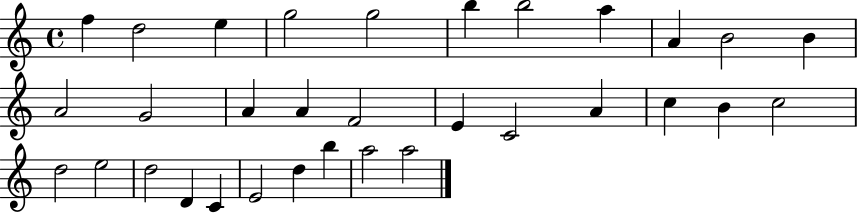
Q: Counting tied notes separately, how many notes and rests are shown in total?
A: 32